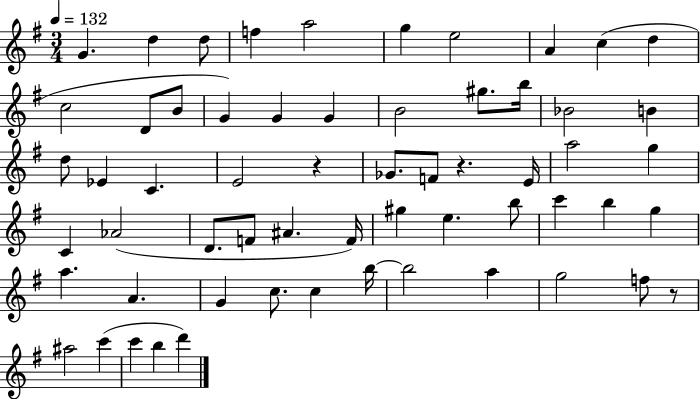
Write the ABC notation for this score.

X:1
T:
M:3/4
L:1/8
Q:1/4=132
K:G
G3 d2 d | =f2 a4 | g2 e4 | A2 (c2 d2 |
c4 D B | G2) G2 G2 | B4 ^g3/2 b/2 | _B4 =B2 |
d _E2 C3 | E4 z2 | _G3/2 =F z3 E/2 | a4 g2 |
C2 (_A4 | D3/2 =F ^A3 =F/2) | ^g2 e3 b | c'2 b2 g2 |
a3 A3 | G2 c3/2 c2 b/2- | b4 a2 | g4 =f z |
^a4 (c'2 | c'2 b2 d'2) |]